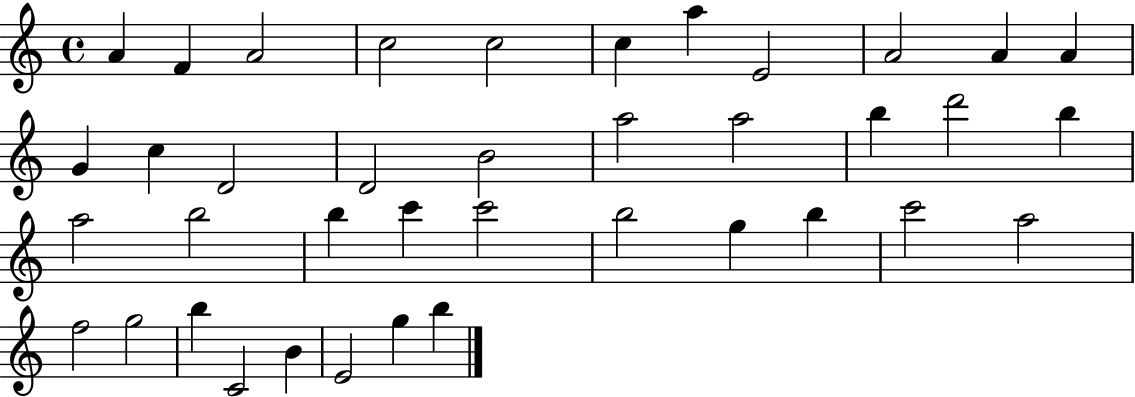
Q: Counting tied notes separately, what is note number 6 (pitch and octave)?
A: C5